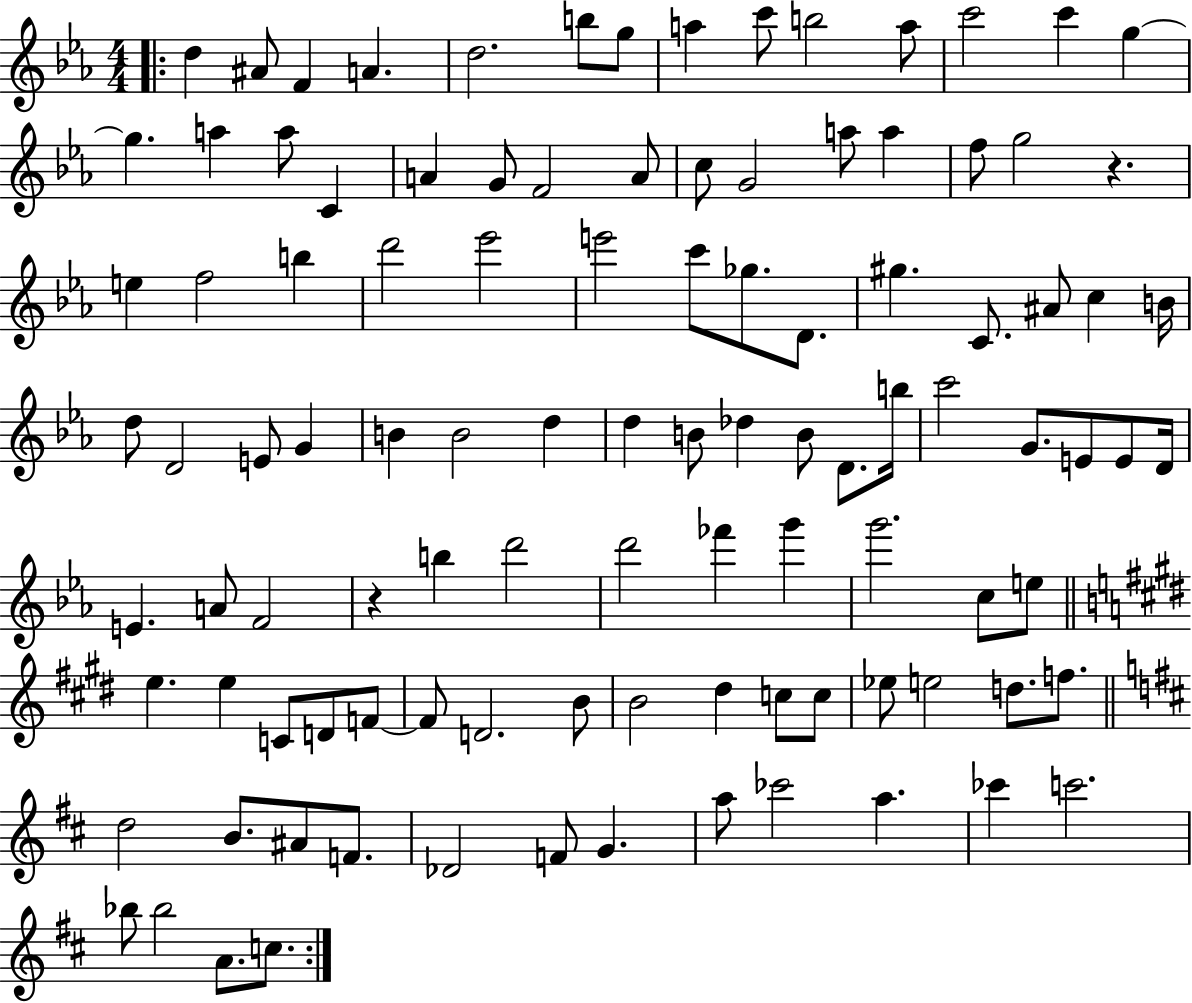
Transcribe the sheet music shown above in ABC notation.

X:1
T:
M:4/4
L:1/8
K:Eb
|: d2 ^A F2 =A3 | d6 =b g | =a2 c' =b4 =a | c'4 c'2 g2- |
g3 =a2 =a C2 | =A2 G F4 =A | c G4 =a =a2 | f g4 z3 |
=e2 f4 =b2 | d'4 e'4 | =e'4 c' _g3/2 D3/2 | ^g3 C3/2 ^A c2 =B/2 |
d D4 =E G2 | =B2 =B4 d2 | d2 =B _d2 =B =D3/2 =b/2 | c'4 G3/2 =E =E D/2 |
=E3 =A F4 | z2 =b2 d'4 | d'4 _f'2 g'2 | g'6 c =e ||
K:E
e3 e2 =C =D =F- | =F =D6 B | B4 d2 =c =c | _e =e4 =d3/2 =f3/2 ||
K:Bm
d4 B3/2 ^A =F3/2 | _D4 =F G3 | a _c'4 a3 | _c'2 =c'6 |
_b _b4 A3/2 =c3/2 :|